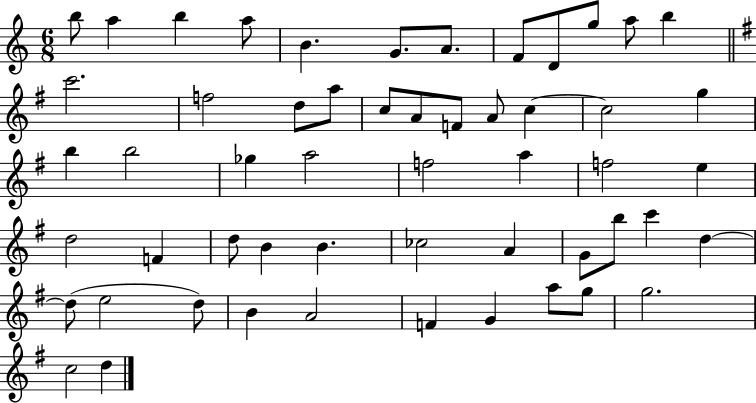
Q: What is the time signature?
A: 6/8